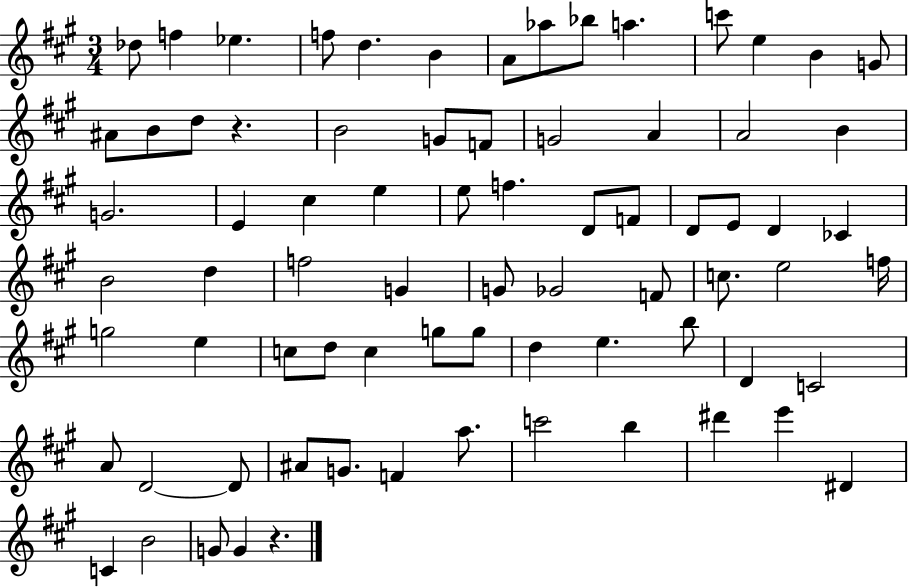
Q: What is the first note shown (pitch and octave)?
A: Db5